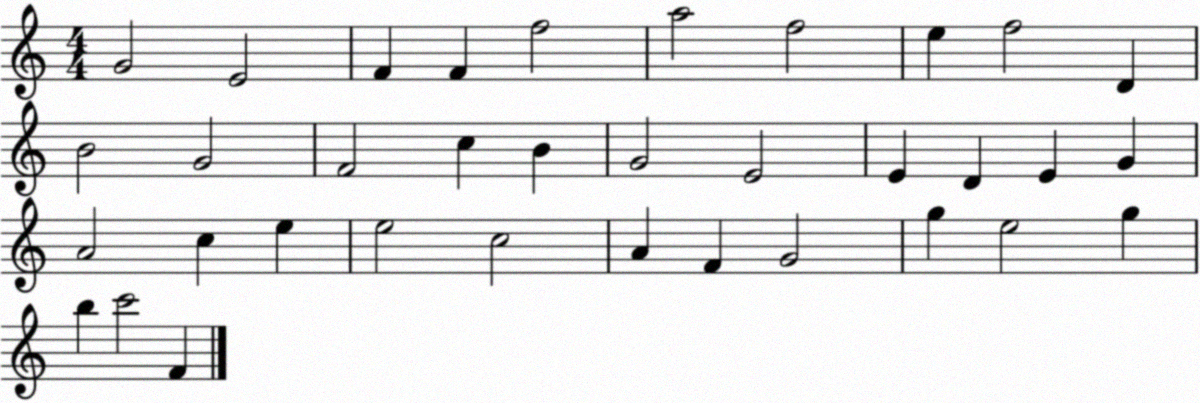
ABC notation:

X:1
T:
M:4/4
L:1/8
K:C
G4 E4 | F2 F2 f4 | a4 f4 | e2 f4 D2 |
B4 G4 | F4 c2 B2 | G4 E4 | E2 D2 E2 G2 |
A4 c2 e2 | e4 c4 | A2 F2 G4 | g2 e4 g2 |
b2 c'4 F2 |]